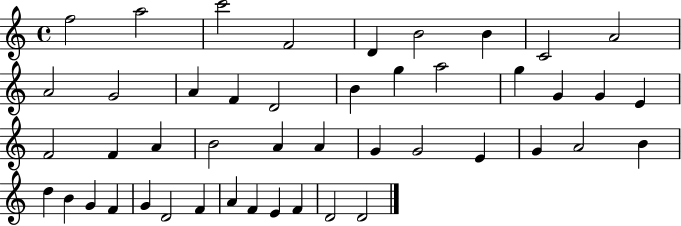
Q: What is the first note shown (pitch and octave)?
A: F5